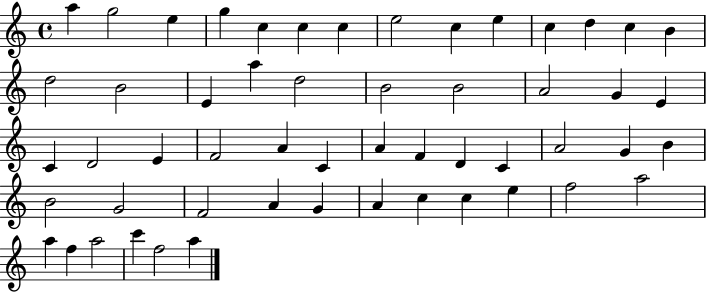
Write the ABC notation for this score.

X:1
T:
M:C
L:1/8
K:C
a2 g4 e2 | g2 c2 c2 c2 | e4 c2 e2 | c2 d2 c2 B2 |
d4 B4 | E2 a2 d4 | B4 B4 | A4 G2 E2 |
C2 D4 E2 | F4 A2 C2 | A2 F2 D2 C2 | A4 G2 B2 |
B4 G4 | F4 A2 G2 | A2 c2 c2 e2 | f4 a4 |
a2 f2 a4 | c'2 f4 a2 |]